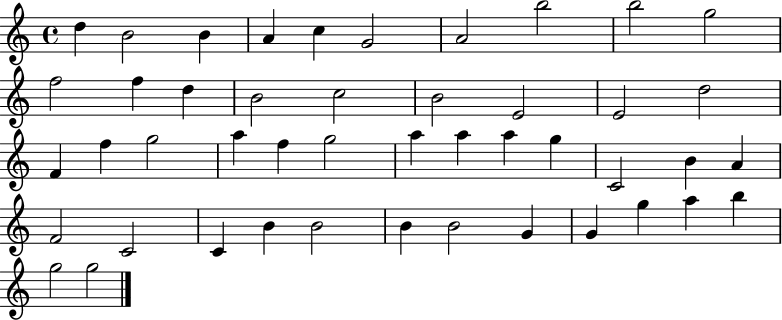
X:1
T:
M:C
L:1/8
K:C
d2 B4 B2 | A2 c2 G4 | A4 b4 | b4 g4 |
f4 f2 d2 | B4 c4 | B4 E4 | E4 d4 |
F2 f2 g4 | a2 f2 g4 | a2 a2 a2 g2 | C4 B2 A2 |
F4 C4 | C2 B2 B4 | B2 B4 G2 | G2 g2 a2 b2 |
g4 g4 |]